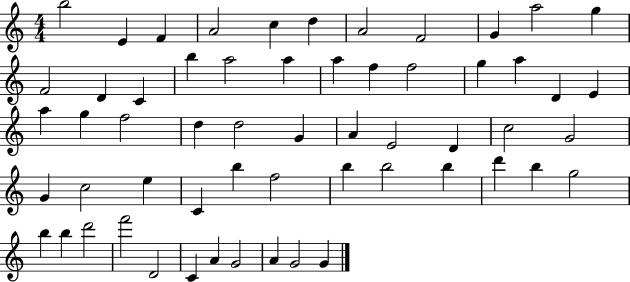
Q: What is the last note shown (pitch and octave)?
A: G4